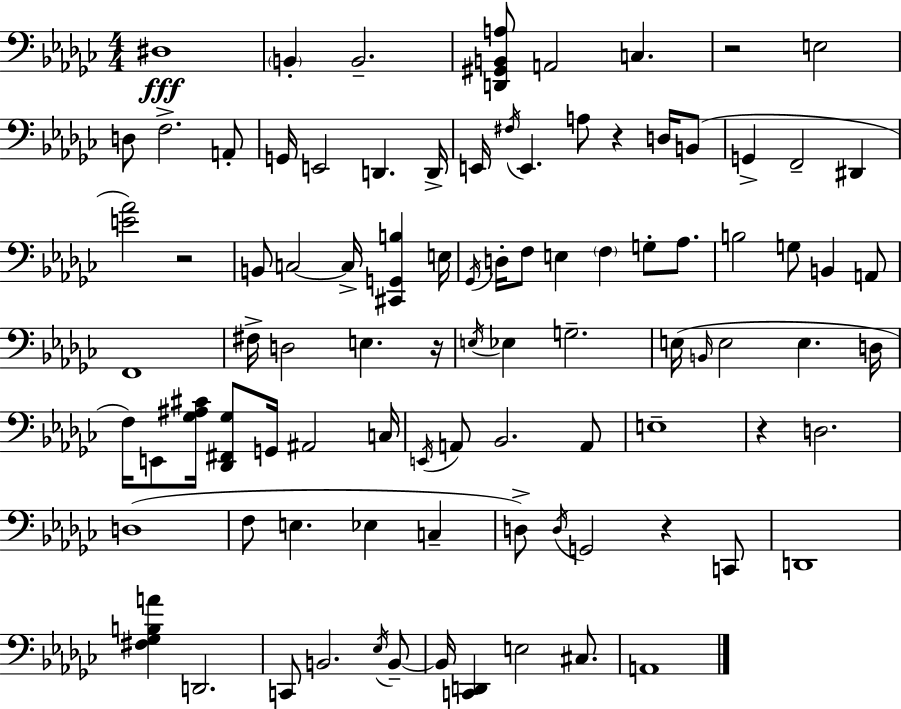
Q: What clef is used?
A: bass